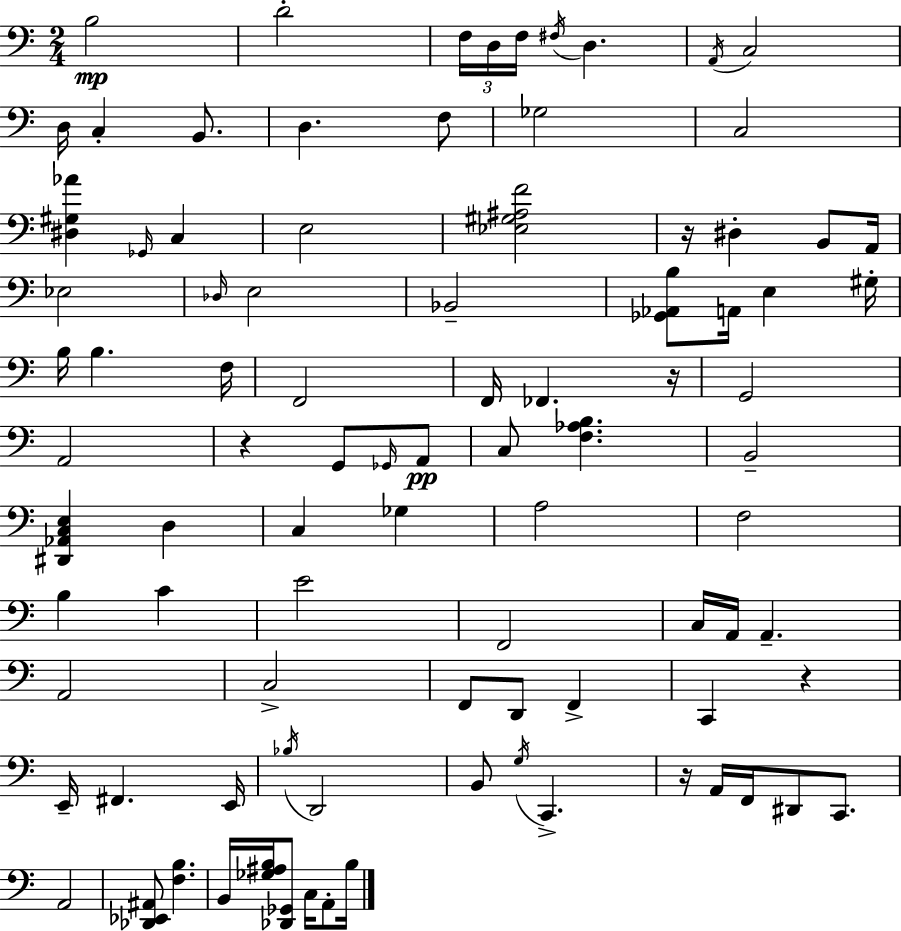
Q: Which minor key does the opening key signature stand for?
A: A minor